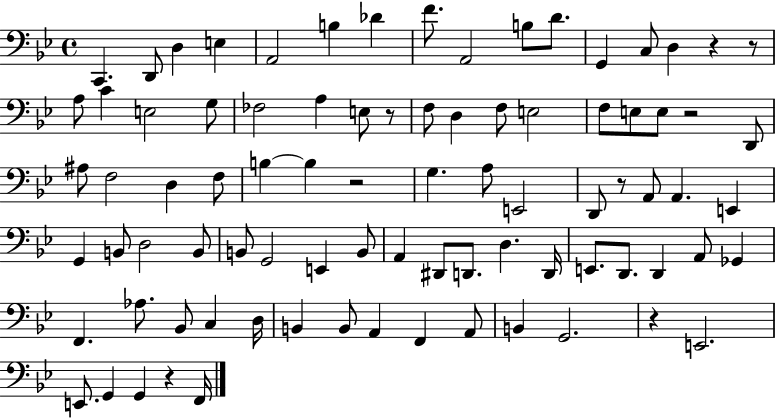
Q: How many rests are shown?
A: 8